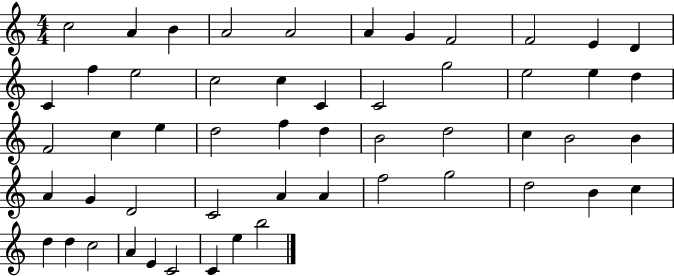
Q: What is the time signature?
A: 4/4